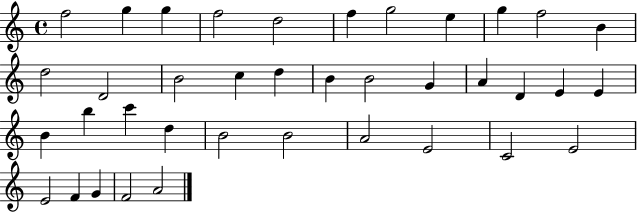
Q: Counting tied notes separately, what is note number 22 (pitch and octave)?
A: E4